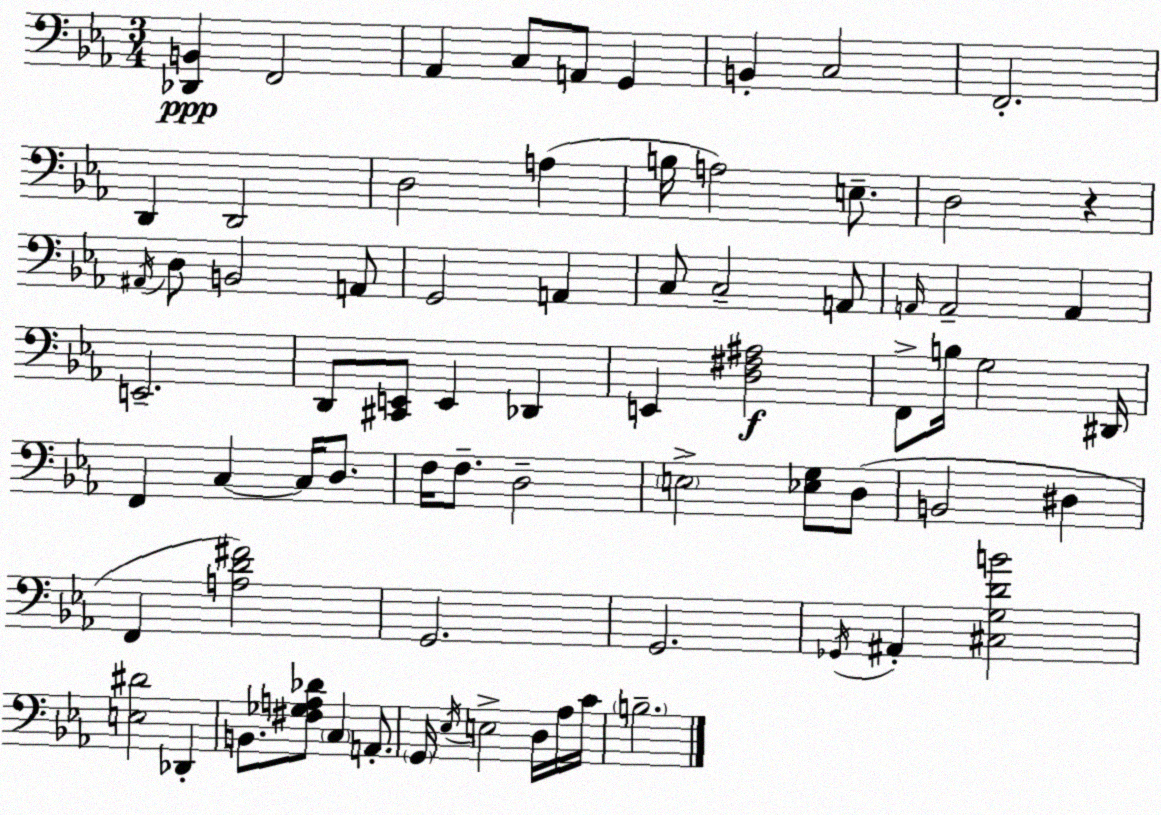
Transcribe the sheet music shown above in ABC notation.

X:1
T:
M:3/4
L:1/8
K:Eb clef=bass
!ppp![_D,,=B,,]2 F,,4 | A,,2 C, =A,, G,,2 | .=B,,2 C,4 | .F,,6 |
D,,2 D,,4 | D,4 (=A,2 | =B,/2 =A,4) !tenuto!=E,3/2 | D,4 z2 |
{/^A,,/2} D, =B,,4 =A,, | G,,4 =A,,2 | C, !tenuto!C,4 =A,, | {=A,,/2} !tenuto!=A,,4 =A,,2 |
!tenuto!=E,,6 | D,, [^C,,=E,,] =E,,2 _D,,2 | =E,,2 !f![D,^F,^A,]4 | !accent!F,, =B,/2 G,4 ^D,,/2 |
F,,2 C,2- C,/2 D,3/2 | F,/2 !tenuto!F,3/2 !tenuto!D,4 | !accent!=E,4 [_E,G,] (D, | =B,,4 ^D,2 |
F,,2 [=A,D^F]4) | G,,6 | G,,6 | {/_G,,/2} .^A,,2 [^C,=G,D=B]4 |
[=E,^D]4 ._D,,2 | =B,,3/2 [^F,_G,=A,_D] C,2 .=A,,3/2 | G,,/2 {/E,/2} !accent!=E,4 D,/2 A,/2 C/2 | !tenuto!=B,6 |]